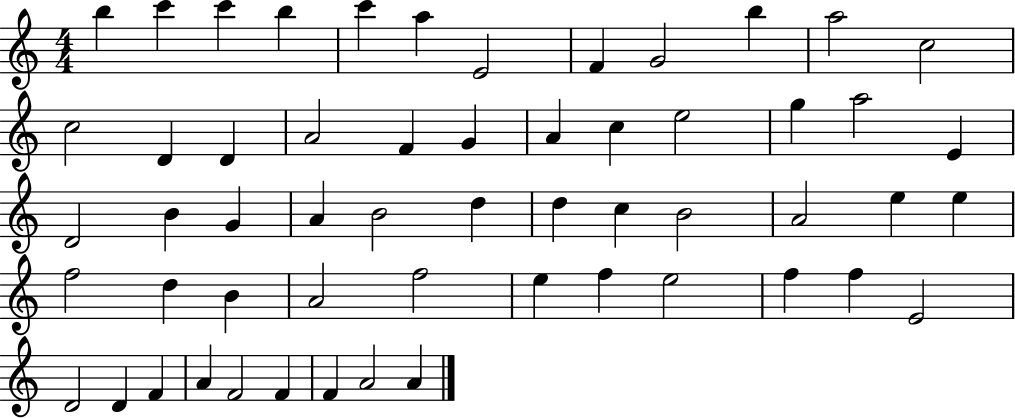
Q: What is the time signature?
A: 4/4